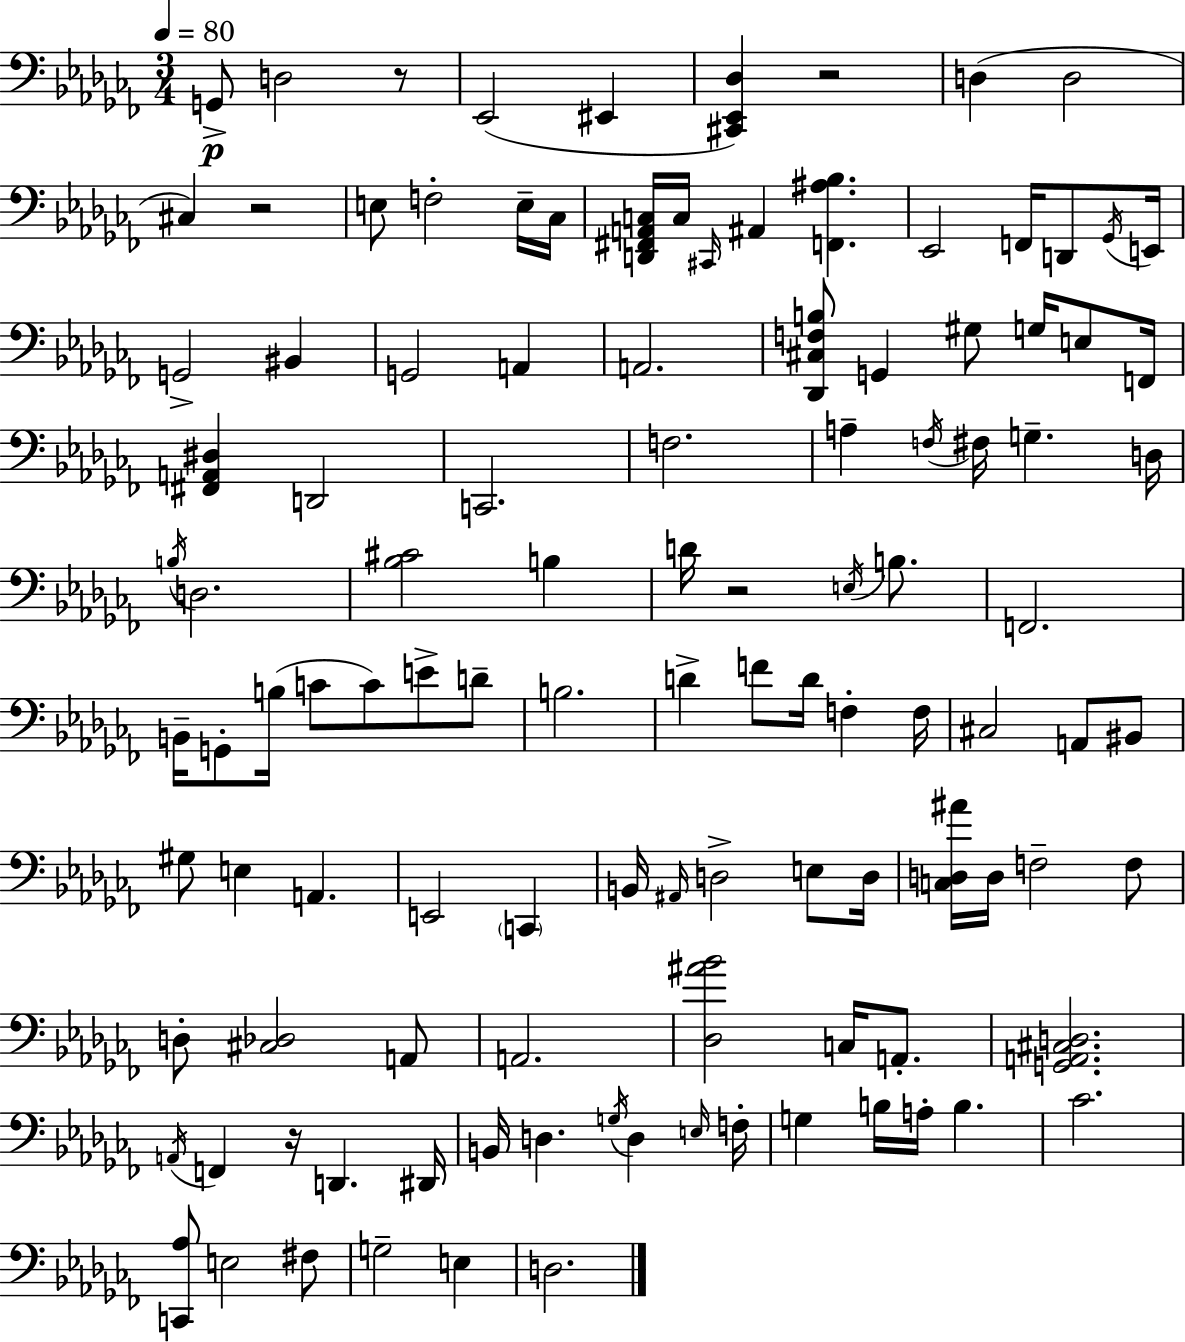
{
  \clef bass
  \numericTimeSignature
  \time 3/4
  \key aes \minor
  \tempo 4 = 80
  g,8->\p d2 r8 | ees,2( eis,4 | <cis, ees, des>4) r2 | d4( d2 | \break cis4) r2 | e8 f2-. e16-- ces16 | <d, fis, a, c>16 c16 \grace { cis,16 } ais,4 <f, ais bes>4. | ees,2 f,16 d,8 \acciaccatura { ges,16 } e,16 | \break g,2-> bis,4 | g,2 a,4 | a,2. | <des, cis f b>8 g,4 gis8 g16 e8 f,16 | \break <fis, a, dis>4 d,2 | c,2. | f2. | a4-- \acciaccatura { f16 } fis16 g4.-- d16 | \break \acciaccatura { b16 } d2. | <bes cis'>2 b4 | d'16 r2 \acciaccatura { e16 } b8. | f,2. | \break b,16-- g,8-. b16( c'8 c'8) e'8-> d'8-- | b2. | d'4-> f'8 d'16 f4-. f16 | cis2 a,8 bis,8 | \break gis8 e4 a,4. | e,2 \parenthesize c,4 | b,16 \grace { ais,16 } d2-> e8 d16 | <c d ais'>16 d16 f2-- f8 | \break d8-. <cis des>2 a,8 | a,2. | <des ais' bes'>2 c16 a,8.-. | <g, a, cis d>2. | \break \acciaccatura { a,16 } f,4 r16 d,4. dis,16 | b,16 d4. \acciaccatura { g16 } d4 \grace { e16 } f16-. | g4 b16 a16-. b4. | ces'2. | \break <c, aes>8 e2 fis8 | g2-- e4 | d2. | \bar "|."
}